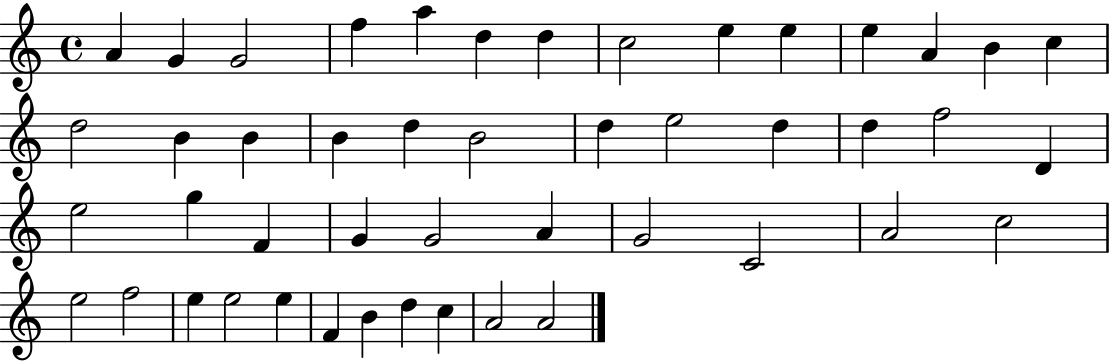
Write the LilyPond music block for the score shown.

{
  \clef treble
  \time 4/4
  \defaultTimeSignature
  \key c \major
  a'4 g'4 g'2 | f''4 a''4 d''4 d''4 | c''2 e''4 e''4 | e''4 a'4 b'4 c''4 | \break d''2 b'4 b'4 | b'4 d''4 b'2 | d''4 e''2 d''4 | d''4 f''2 d'4 | \break e''2 g''4 f'4 | g'4 g'2 a'4 | g'2 c'2 | a'2 c''2 | \break e''2 f''2 | e''4 e''2 e''4 | f'4 b'4 d''4 c''4 | a'2 a'2 | \break \bar "|."
}